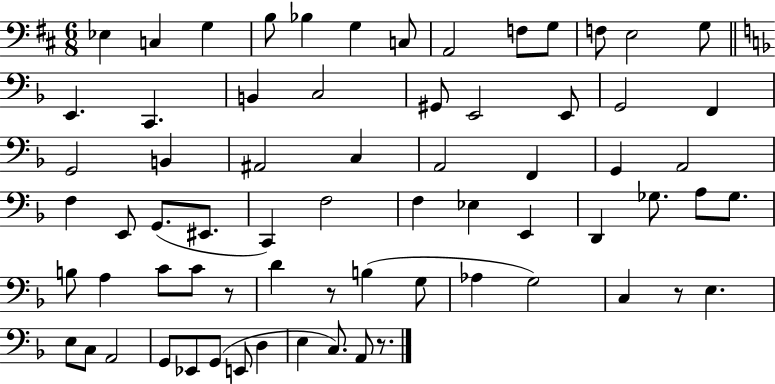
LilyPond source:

{
  \clef bass
  \numericTimeSignature
  \time 6/8
  \key d \major
  ees4 c4 g4 | b8 bes4 g4 c8 | a,2 f8 g8 | f8 e2 g8 | \break \bar "||" \break \key f \major e,4. c,4. | b,4 c2 | gis,8 e,2 e,8 | g,2 f,4 | \break g,2 b,4 | ais,2 c4 | a,2 f,4 | g,4 a,2 | \break f4 e,8 g,8.( eis,8. | c,4) f2 | f4 ees4 e,4 | d,4 ges8. a8 ges8. | \break b8 a4 c'8 c'8 r8 | d'4 r8 b4( g8 | aes4 g2) | c4 r8 e4. | \break e8 c8 a,2 | g,8 ees,8 g,8( e,8 d4 | e4 c8.) a,8 r8. | \bar "|."
}